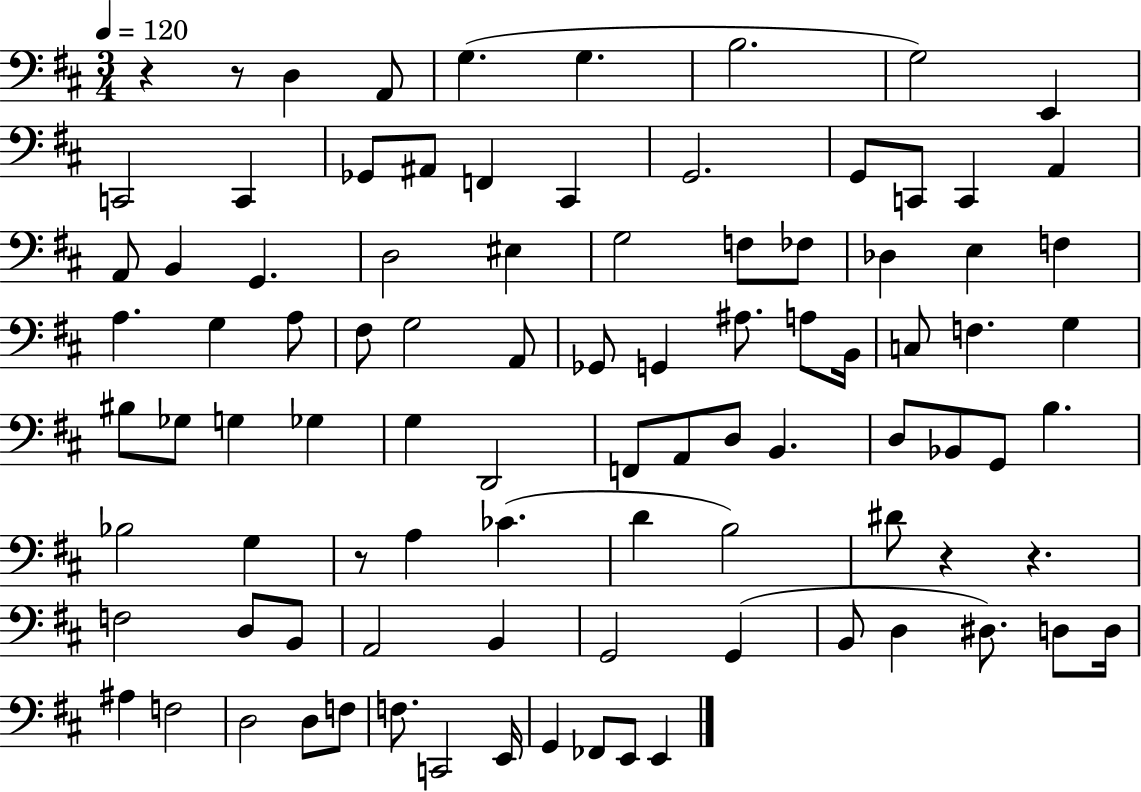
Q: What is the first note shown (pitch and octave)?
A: D3